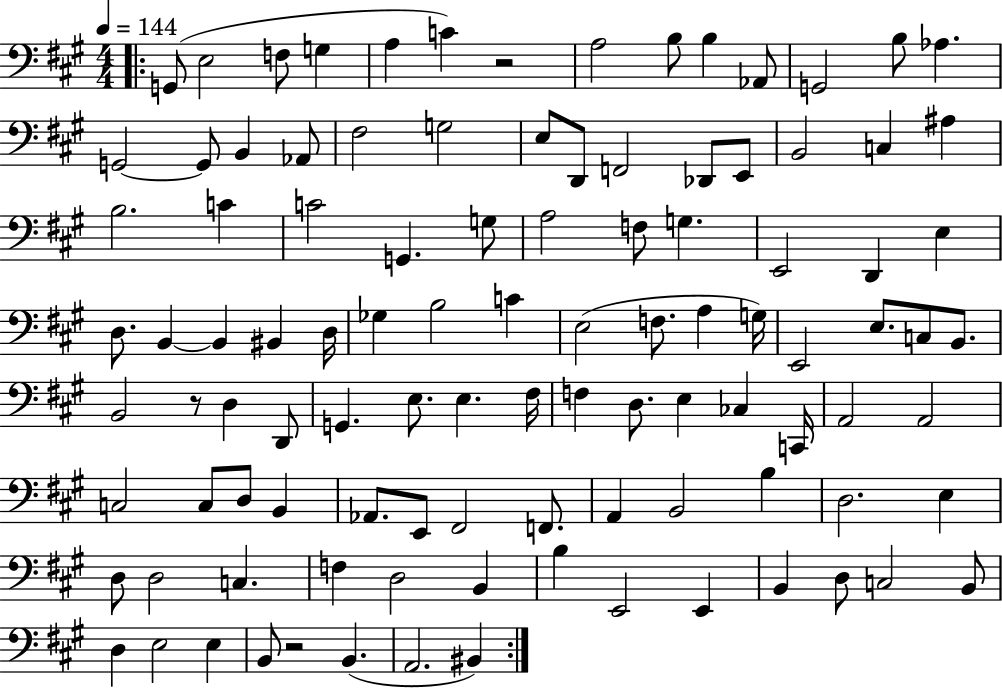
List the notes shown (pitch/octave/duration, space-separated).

G2/e E3/h F3/e G3/q A3/q C4/q R/h A3/h B3/e B3/q Ab2/e G2/h B3/e Ab3/q. G2/h G2/e B2/q Ab2/e F#3/h G3/h E3/e D2/e F2/h Db2/e E2/e B2/h C3/q A#3/q B3/h. C4/q C4/h G2/q. G3/e A3/h F3/e G3/q. E2/h D2/q E3/q D3/e. B2/q B2/q B#2/q D3/s Gb3/q B3/h C4/q E3/h F3/e. A3/q G3/s E2/h E3/e. C3/e B2/e. B2/h R/e D3/q D2/e G2/q. E3/e. E3/q. F#3/s F3/q D3/e. E3/q Cb3/q C2/s A2/h A2/h C3/h C3/e D3/e B2/q Ab2/e. E2/e F#2/h F2/e. A2/q B2/h B3/q D3/h. E3/q D3/e D3/h C3/q. F3/q D3/h B2/q B3/q E2/h E2/q B2/q D3/e C3/h B2/e D3/q E3/h E3/q B2/e R/h B2/q. A2/h. B#2/q